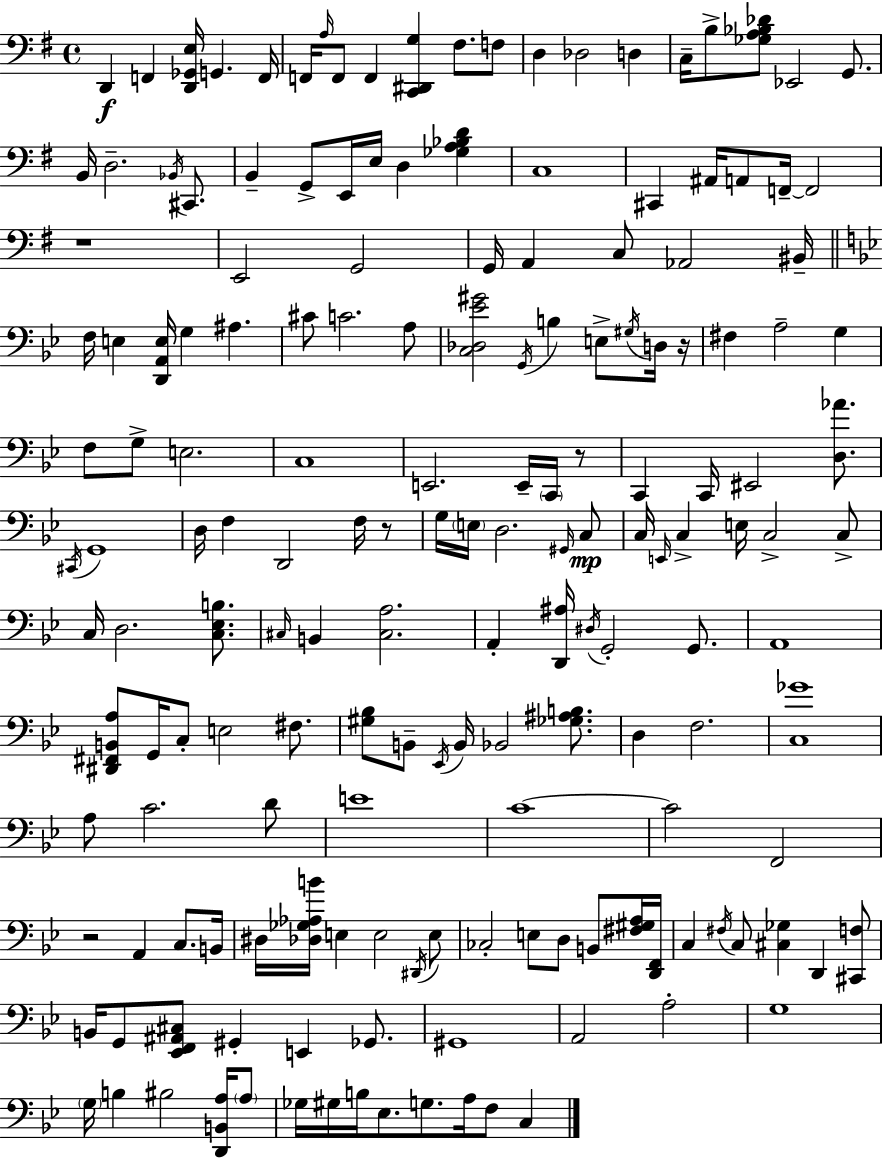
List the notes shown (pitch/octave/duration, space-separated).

D2/q F2/q [D2,Gb2,E3]/s G2/q. F2/s F2/s {A3/s} F2/e F2/q [C2,D#2,G3]/q F#3/e. F3/e D3/q Db3/h D3/q C3/s B3/e [Gb3,A3,Bb3,Db4]/e Eb2/h G2/e. B2/s D3/h. {Bb2/s} C#2/e. B2/q G2/e E2/s E3/s D3/q [Gb3,A3,Bb3,D4]/q C3/w C#2/q A#2/s A2/e F2/s F2/h R/w E2/h G2/h G2/s A2/q C3/e Ab2/h B#2/s F3/s E3/q [D2,A2,E3]/s G3/q A#3/q. C#4/e C4/h. A3/e [C3,Db3,Eb4,G#4]/h {G2/s} B3/q E3/e {G#3/s} D3/s R/s F#3/q A3/h G3/q F3/e G3/e E3/h. C3/w E2/h. E2/s C2/s R/e C2/q C2/s E#2/h [D3,Ab4]/e. {C#2/s} G2/w D3/s F3/q D2/h F3/s R/e G3/s E3/s D3/h. {G#2/s} C3/e C3/s {E2/s} C3/q E3/s C3/h C3/e C3/s D3/h. [C3,Eb3,B3]/e. {C#3/s} B2/q [C#3,A3]/h. A2/q [D2,A#3]/s {D#3/s} G2/h G2/e. A2/w [D#2,F#2,B2,A3]/e G2/s C3/e E3/h F#3/e. [G#3,Bb3]/e B2/e {Eb2/s} B2/s Bb2/h [Gb3,A#3,B3]/e. D3/q F3/h. [C3,Gb4]/w A3/e C4/h. D4/e E4/w C4/w C4/h F2/h R/h A2/q C3/e. B2/s D#3/s [Db3,Gb3,Ab3,B4]/s E3/q E3/h {D#2/s} E3/e Cb3/h E3/e D3/e B2/e [F#3,G#3,A3]/s [D2,F2]/s C3/q {F#3/s} C3/e [C#3,Gb3]/q D2/q [C#2,F3]/e B2/s G2/e [Eb2,F2,A#2,C#3]/e G#2/q E2/q Gb2/e. G#2/w A2/h A3/h G3/w G3/s B3/q B#3/h [D2,B2,A3]/s A3/e Gb3/s G#3/s B3/s Eb3/e. G3/e. A3/s F3/e C3/q